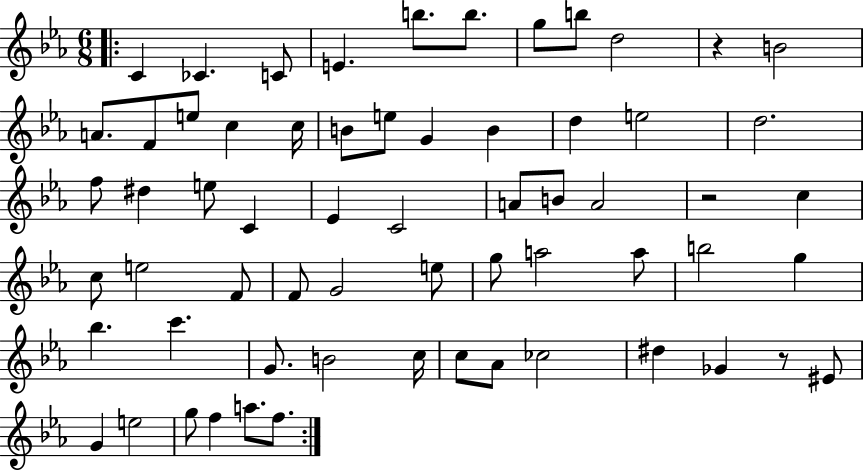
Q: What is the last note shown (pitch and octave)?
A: F5